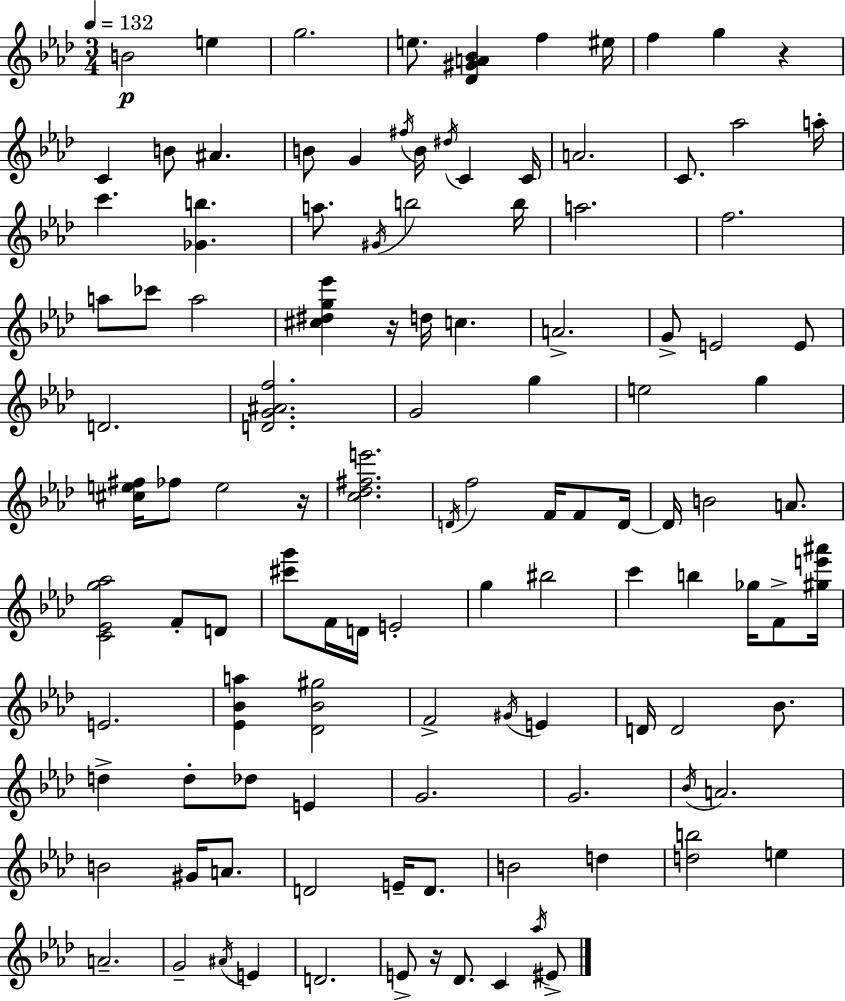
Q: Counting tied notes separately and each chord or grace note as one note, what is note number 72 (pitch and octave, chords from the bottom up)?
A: F4